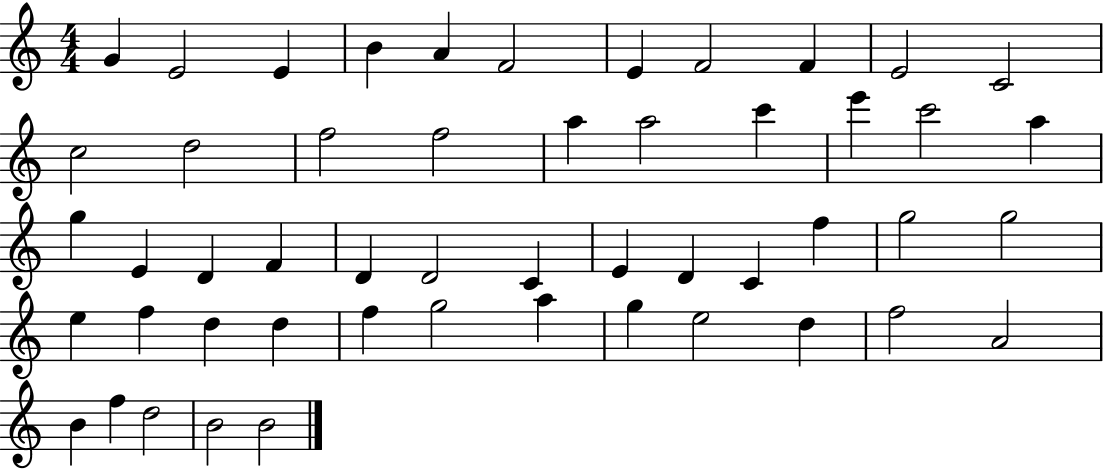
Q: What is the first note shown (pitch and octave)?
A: G4